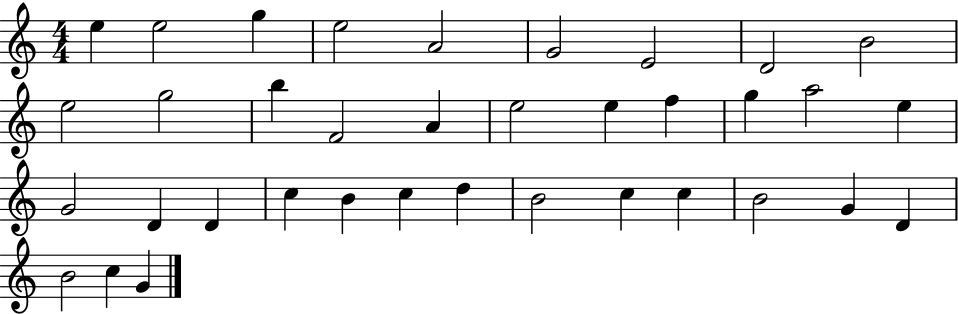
E5/q E5/h G5/q E5/h A4/h G4/h E4/h D4/h B4/h E5/h G5/h B5/q F4/h A4/q E5/h E5/q F5/q G5/q A5/h E5/q G4/h D4/q D4/q C5/q B4/q C5/q D5/q B4/h C5/q C5/q B4/h G4/q D4/q B4/h C5/q G4/q